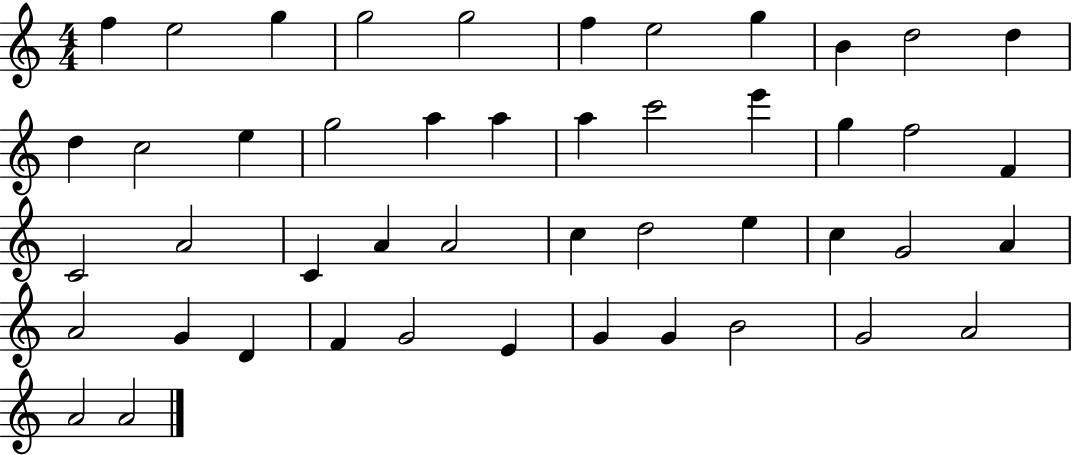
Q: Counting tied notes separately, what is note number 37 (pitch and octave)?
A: D4